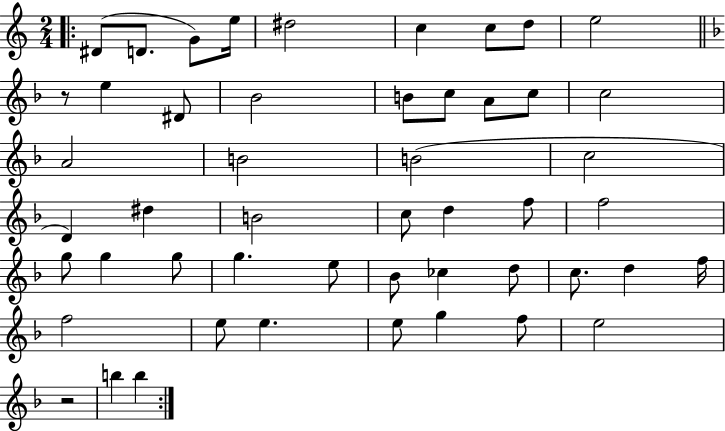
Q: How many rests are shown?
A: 2